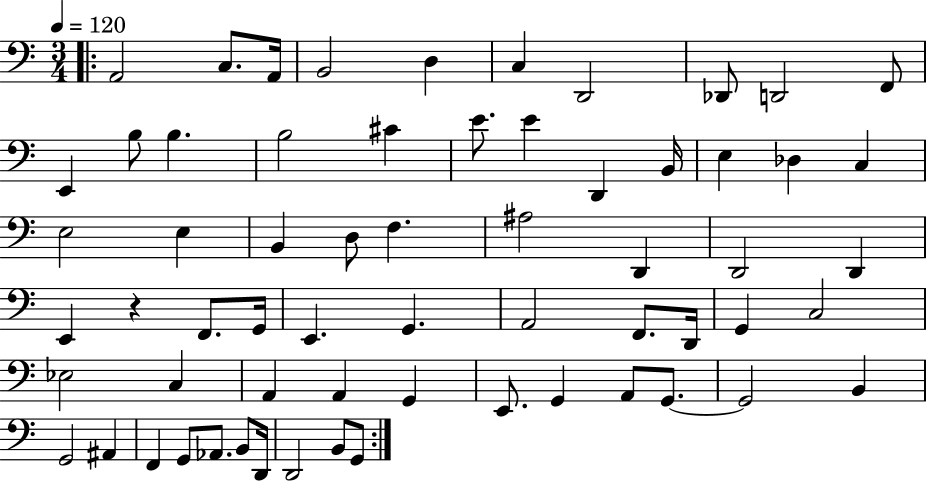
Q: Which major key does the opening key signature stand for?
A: C major